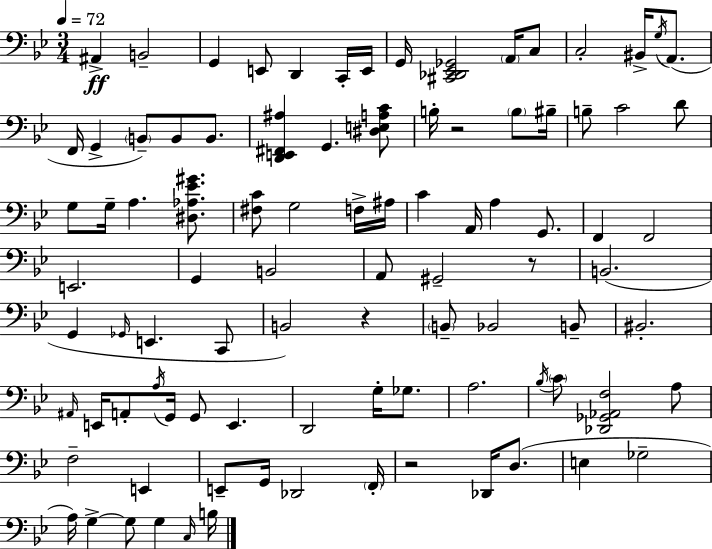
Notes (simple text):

A#2/q B2/h G2/q E2/e D2/q C2/s E2/s G2/s [C#2,Db2,Eb2,Gb2]/h A2/s C3/e C3/h B#2/s {G3/s} A2/e. F2/s G2/q B2/e B2/e B2/e. [D2,E2,F#2,A#3]/q G2/q. [D#3,E3,A3,C4]/e B3/s R/h B3/e B#3/s B3/e C4/h D4/e G3/e G3/s A3/q. [D#3,Ab3,Eb4,G#4]/e. [F#3,C4]/e G3/h F3/s A#3/s C4/q A2/s A3/q G2/e. F2/q F2/h E2/h. G2/q B2/h A2/e G#2/h R/e B2/h. G2/q {Gb2/s} E2/q. C2/e B2/h R/q B2/e Bb2/h B2/e B#2/h. {A#2/s} E2/s A2/e {A3/s} G2/s G2/e E2/q. D2/h G3/s Gb3/e. A3/h. {Bb3/s} C4/e [Db2,Gb2,Ab2,F3]/h A3/e F3/h E2/q E2/e G2/s Db2/h F2/s R/h Db2/s D3/e. E3/q Gb3/h A3/s G3/q G3/e G3/q {C3/s} B3/s